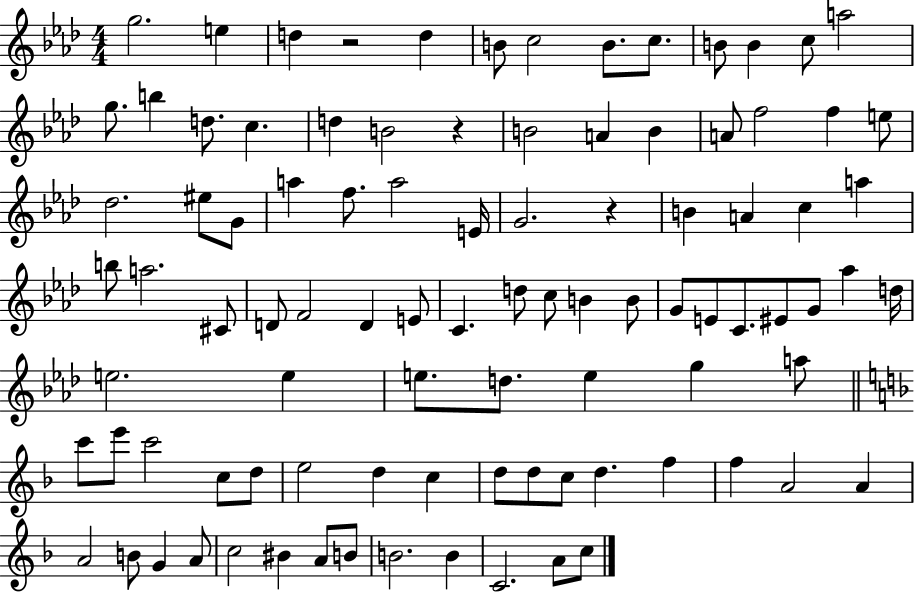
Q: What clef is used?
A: treble